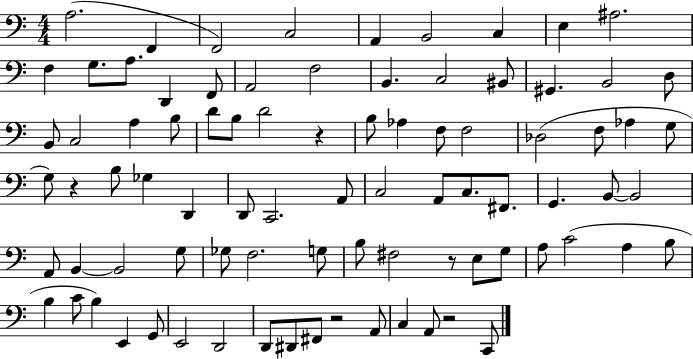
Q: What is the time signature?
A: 4/4